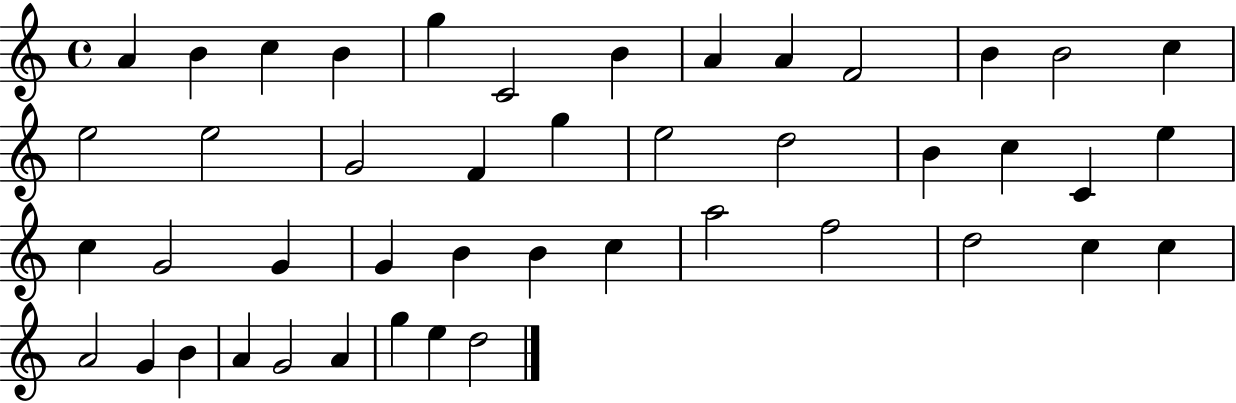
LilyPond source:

{
  \clef treble
  \time 4/4
  \defaultTimeSignature
  \key c \major
  a'4 b'4 c''4 b'4 | g''4 c'2 b'4 | a'4 a'4 f'2 | b'4 b'2 c''4 | \break e''2 e''2 | g'2 f'4 g''4 | e''2 d''2 | b'4 c''4 c'4 e''4 | \break c''4 g'2 g'4 | g'4 b'4 b'4 c''4 | a''2 f''2 | d''2 c''4 c''4 | \break a'2 g'4 b'4 | a'4 g'2 a'4 | g''4 e''4 d''2 | \bar "|."
}